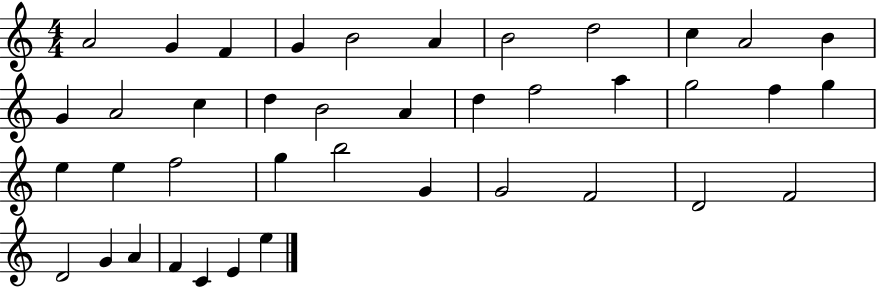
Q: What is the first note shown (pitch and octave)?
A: A4